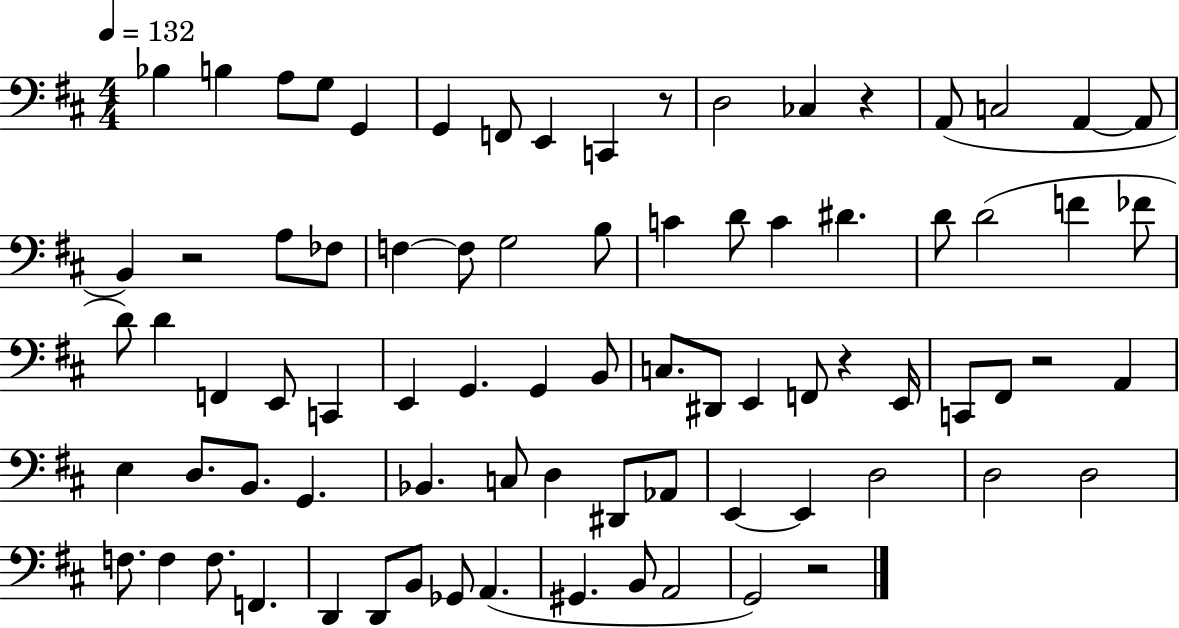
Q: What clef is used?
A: bass